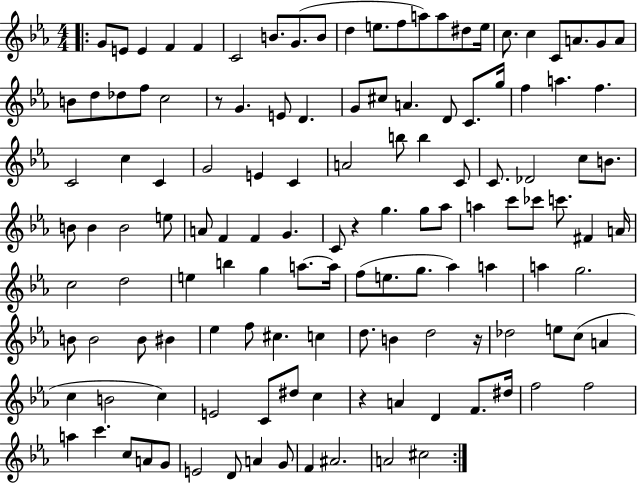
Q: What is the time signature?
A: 4/4